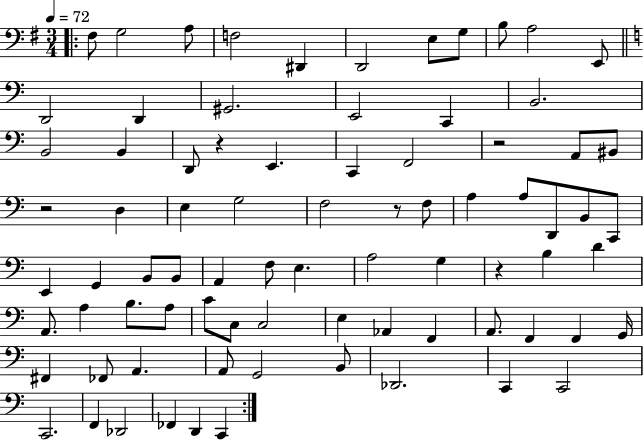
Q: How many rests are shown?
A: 5